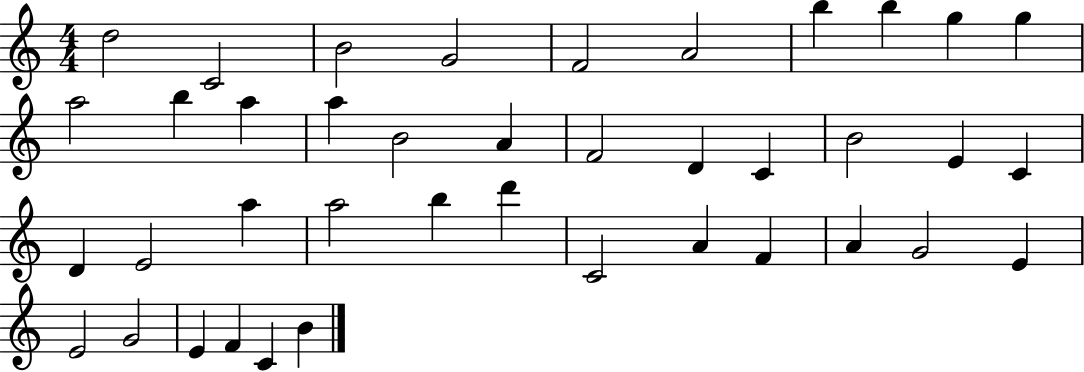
X:1
T:
M:4/4
L:1/8
K:C
d4 C4 | B4 G4 | F4 A4 | b2 b2 g2 g2 |
a4 b2 a2 | a2 B4 A2 | F4 D2 C2 | B4 E2 C2 |
D2 E4 a2 | a4 b2 d'2 | C4 A2 F2 | A2 G4 E2 |
E4 G4 | E2 F2 C2 B2 |]